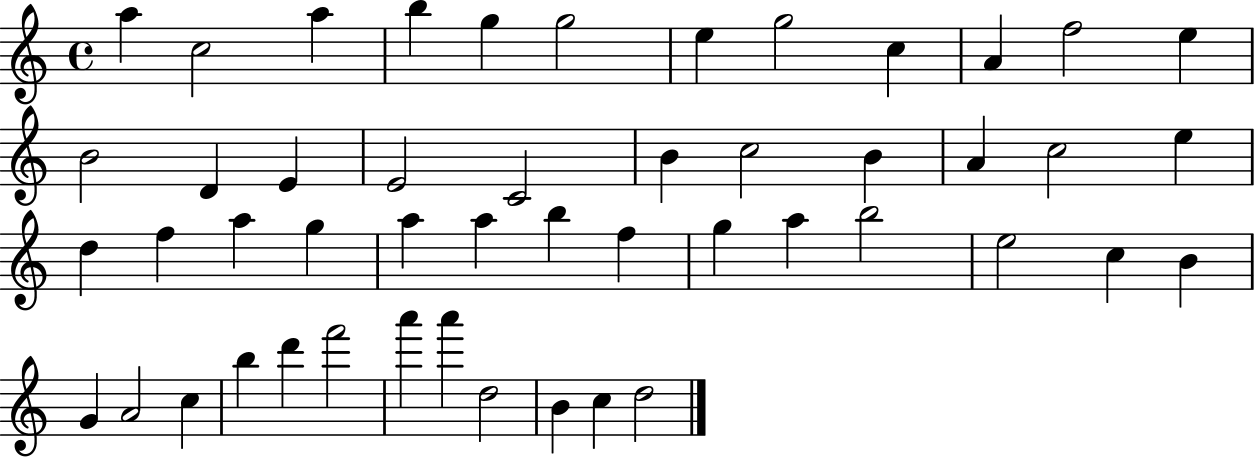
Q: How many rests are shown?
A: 0